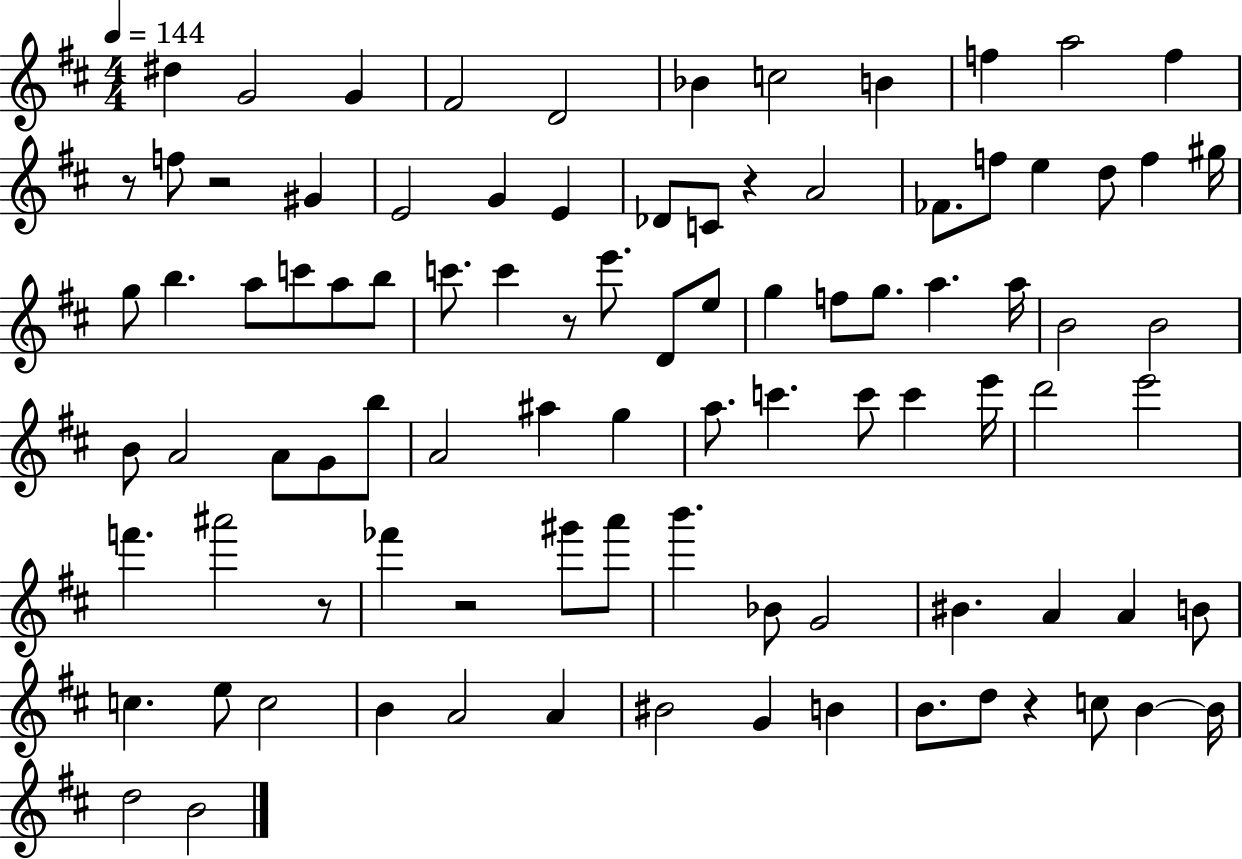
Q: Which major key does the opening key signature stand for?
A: D major